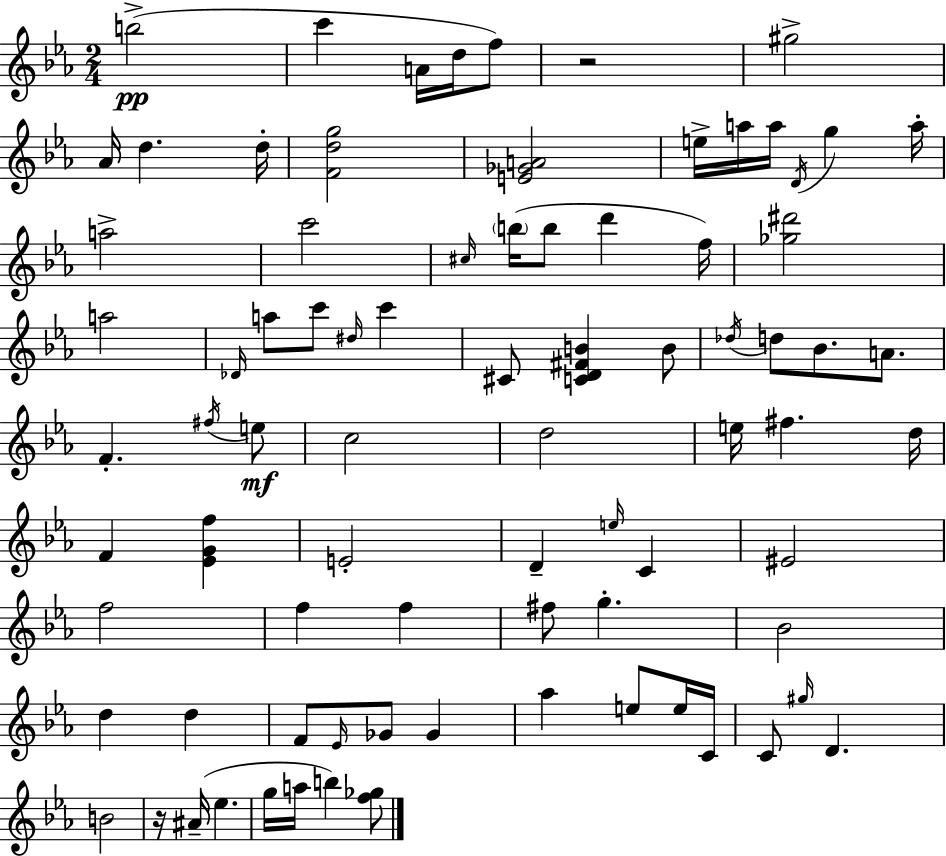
B5/h C6/q A4/s D5/s F5/e R/h G#5/h Ab4/s D5/q. D5/s [F4,D5,G5]/h [E4,Gb4,A4]/h E5/s A5/s A5/s {D4/s} G5/q A5/s A5/h C6/h {C#5/s} B5/s B5/e D6/q F5/s [Gb5,D#6]/h A5/h {Db4/s} A5/e C6/e {D#5/s} C6/q C#4/e [C4,D4,F#4,B4]/q B4/e {Db5/s} D5/e Bb4/e. A4/e. F4/q. {F#5/s} E5/e C5/h D5/h E5/s F#5/q. D5/s F4/q [Eb4,G4,F5]/q E4/h D4/q {E5/s} C4/q E#4/h F5/h F5/q F5/q F#5/e G5/q. Bb4/h D5/q D5/q F4/e {Eb4/s} Gb4/e Gb4/q Ab5/q E5/e E5/s C4/s C4/e {G#5/s} D4/q. B4/h R/s A#4/s Eb5/q. G5/s A5/s B5/q [F5,Gb5]/e